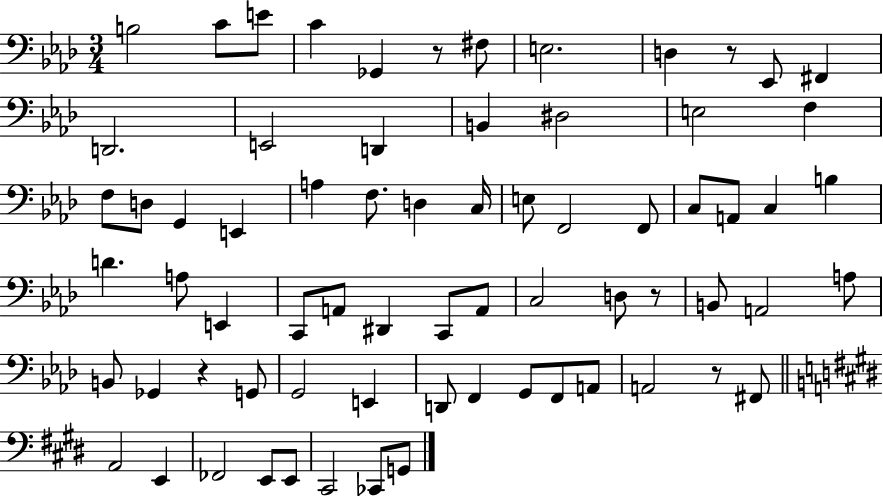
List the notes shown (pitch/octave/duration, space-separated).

B3/h C4/e E4/e C4/q Gb2/q R/e F#3/e E3/h. D3/q R/e Eb2/e F#2/q D2/h. E2/h D2/q B2/q D#3/h E3/h F3/q F3/e D3/e G2/q E2/q A3/q F3/e. D3/q C3/s E3/e F2/h F2/e C3/e A2/e C3/q B3/q D4/q. A3/e E2/q C2/e A2/e D#2/q C2/e A2/e C3/h D3/e R/e B2/e A2/h A3/e B2/e Gb2/q R/q G2/e G2/h E2/q D2/e F2/q G2/e F2/e A2/e A2/h R/e F#2/e A2/h E2/q Fb2/h E2/e E2/e C#2/h Cb2/e G2/e